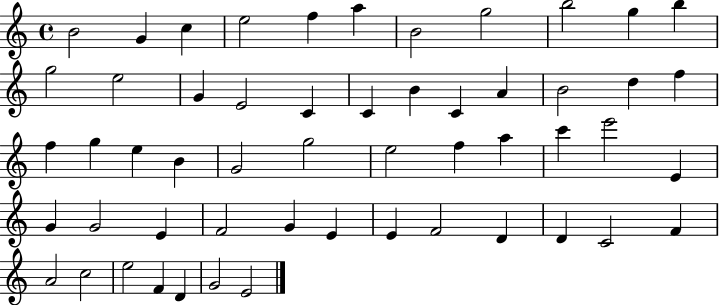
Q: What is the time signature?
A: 4/4